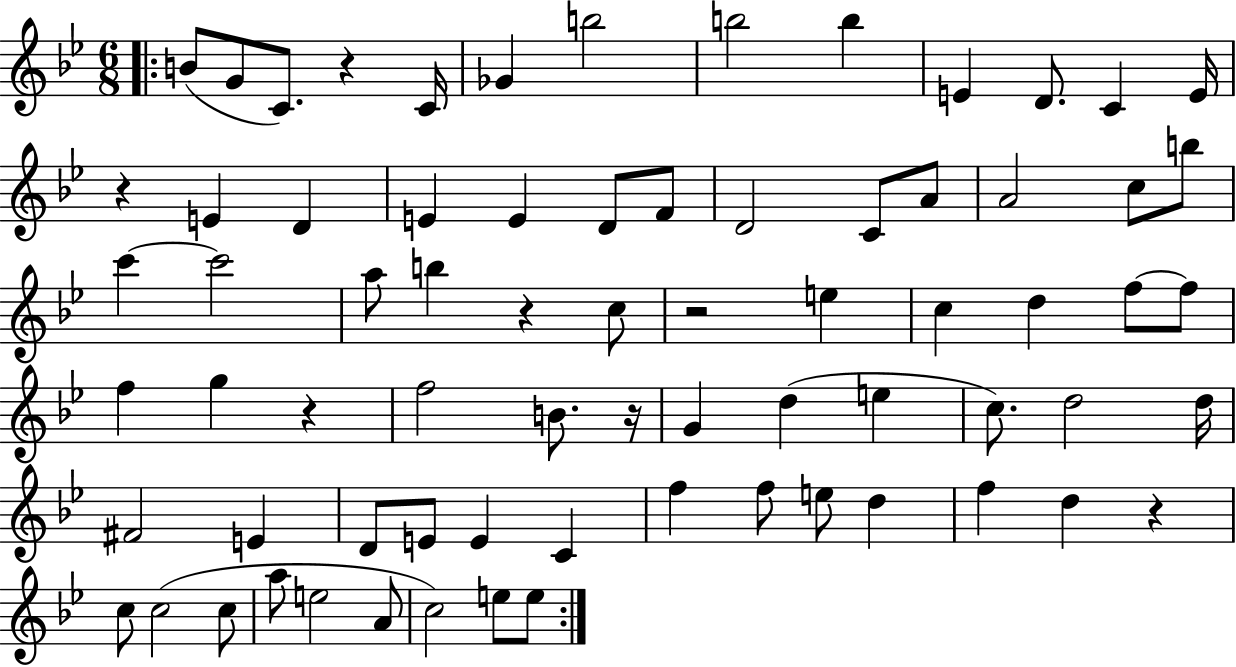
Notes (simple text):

B4/e G4/e C4/e. R/q C4/s Gb4/q B5/h B5/h B5/q E4/q D4/e. C4/q E4/s R/q E4/q D4/q E4/q E4/q D4/e F4/e D4/h C4/e A4/e A4/h C5/e B5/e C6/q C6/h A5/e B5/q R/q C5/e R/h E5/q C5/q D5/q F5/e F5/e F5/q G5/q R/q F5/h B4/e. R/s G4/q D5/q E5/q C5/e. D5/h D5/s F#4/h E4/q D4/e E4/e E4/q C4/q F5/q F5/e E5/e D5/q F5/q D5/q R/q C5/e C5/h C5/e A5/e E5/h A4/e C5/h E5/e E5/e